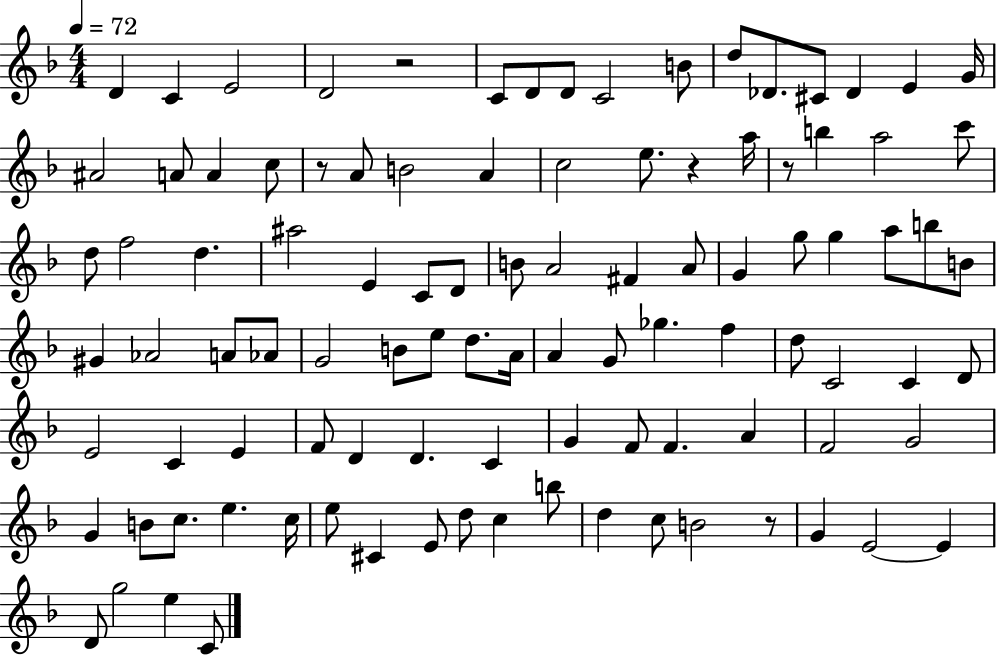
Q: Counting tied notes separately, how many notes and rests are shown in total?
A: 101